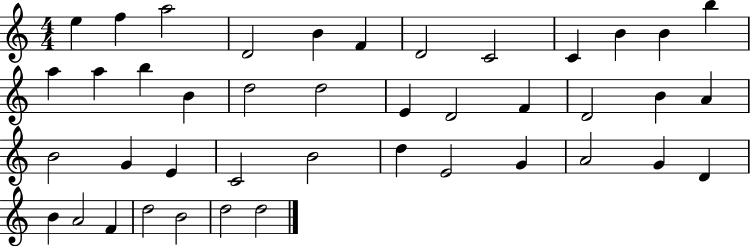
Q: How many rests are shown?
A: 0